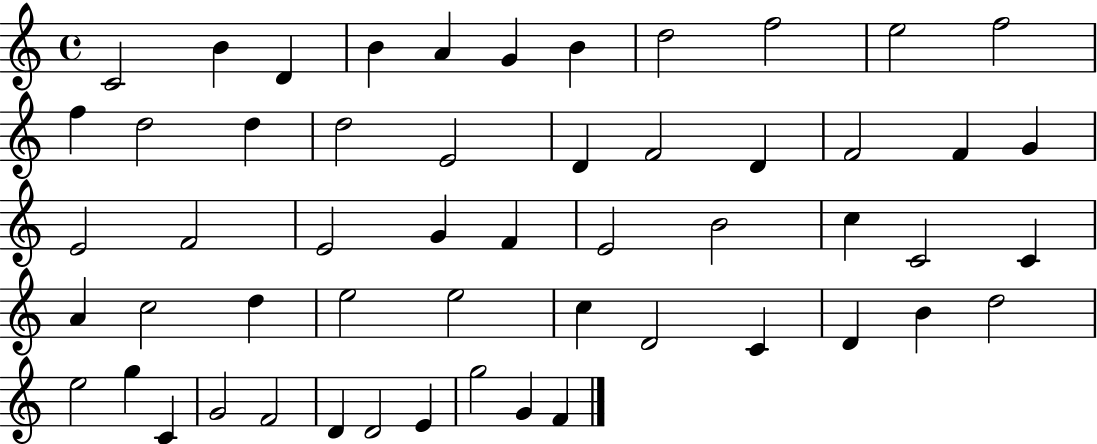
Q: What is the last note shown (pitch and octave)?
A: F4